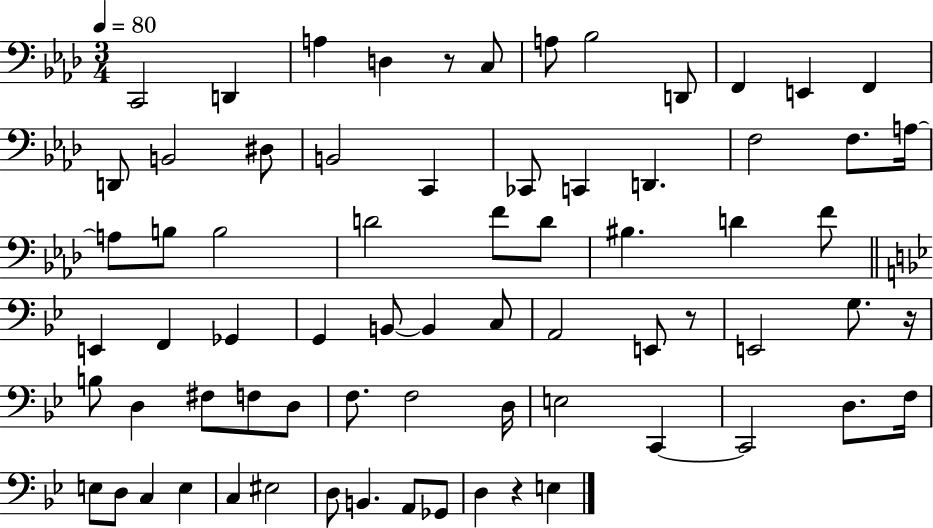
X:1
T:
M:3/4
L:1/8
Q:1/4=80
K:Ab clef=bass
C,,4 =D,,2 | =A,2 =D,2 z C, | =A, B,4 =D,, | F,,2 =E,,2 F,,2 |
=D,, =B,,4 ^D, | =B,,4 C,,2 | _C,, =C,,2 =D,,3 | F,4 F,3/2 =A,/2- |
=A, =B, =B,4 | =D4 F =D | ^B,3 =D2 F ||
K:Bb clef=bass
=E,,2 F,,2 _G,,2 | G,,2 =B,,- =B,,2 C, | A,,4 =E,, z | =E,,4 G,3/2 z/2 |
=B, D,2 ^F, =F, D, | F,3/2 F,4 D,/2 | =E,4 C,,2- | C,,4 D,3/2 F,/2 |
=E, D, C,2 =E,2 | C,2 ^E,4 | D, =B,,3 A,, _G,, | D,2 z2 =E,2 |]